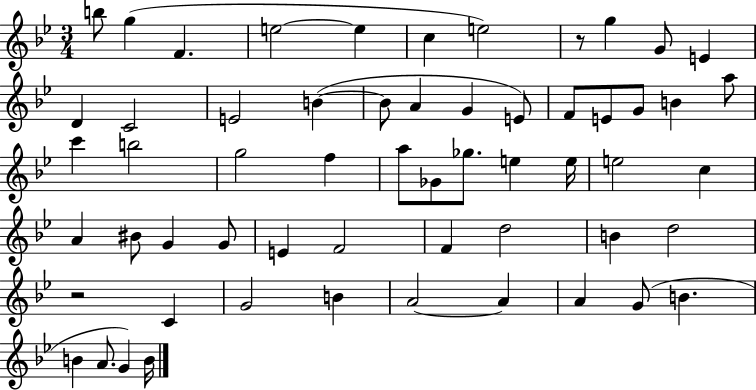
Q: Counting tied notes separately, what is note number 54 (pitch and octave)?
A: A4